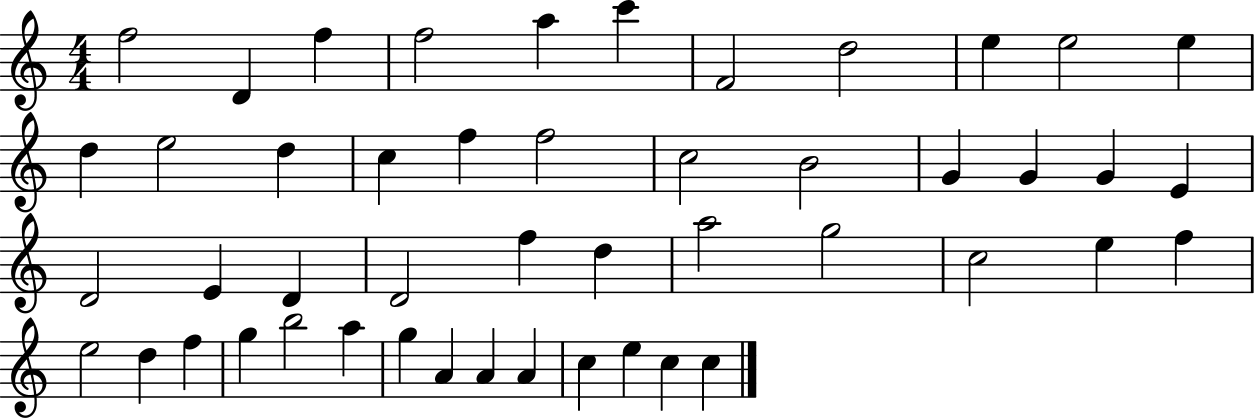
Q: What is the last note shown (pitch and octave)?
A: C5